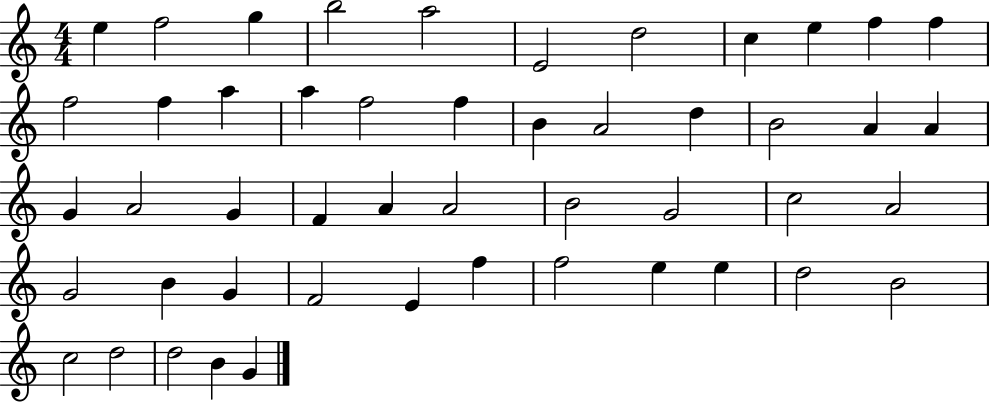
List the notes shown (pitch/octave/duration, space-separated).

E5/q F5/h G5/q B5/h A5/h E4/h D5/h C5/q E5/q F5/q F5/q F5/h F5/q A5/q A5/q F5/h F5/q B4/q A4/h D5/q B4/h A4/q A4/q G4/q A4/h G4/q F4/q A4/q A4/h B4/h G4/h C5/h A4/h G4/h B4/q G4/q F4/h E4/q F5/q F5/h E5/q E5/q D5/h B4/h C5/h D5/h D5/h B4/q G4/q